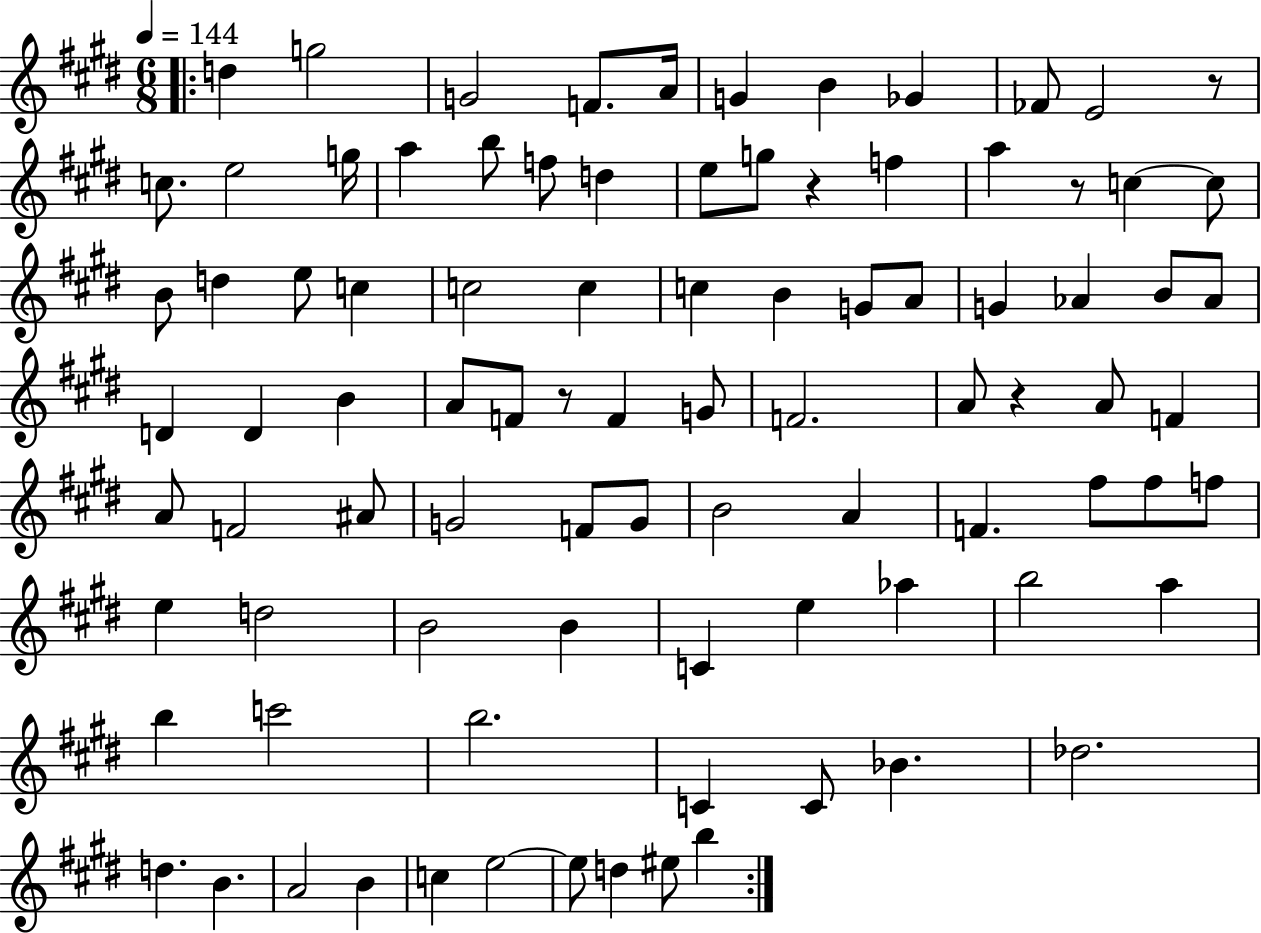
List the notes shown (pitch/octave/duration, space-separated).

D5/q G5/h G4/h F4/e. A4/s G4/q B4/q Gb4/q Fb4/e E4/h R/e C5/e. E5/h G5/s A5/q B5/e F5/e D5/q E5/e G5/e R/q F5/q A5/q R/e C5/q C5/e B4/e D5/q E5/e C5/q C5/h C5/q C5/q B4/q G4/e A4/e G4/q Ab4/q B4/e Ab4/e D4/q D4/q B4/q A4/e F4/e R/e F4/q G4/e F4/h. A4/e R/q A4/e F4/q A4/e F4/h A#4/e G4/h F4/e G4/e B4/h A4/q F4/q. F#5/e F#5/e F5/e E5/q D5/h B4/h B4/q C4/q E5/q Ab5/q B5/h A5/q B5/q C6/h B5/h. C4/q C4/e Bb4/q. Db5/h. D5/q. B4/q. A4/h B4/q C5/q E5/h E5/e D5/q E#5/e B5/q